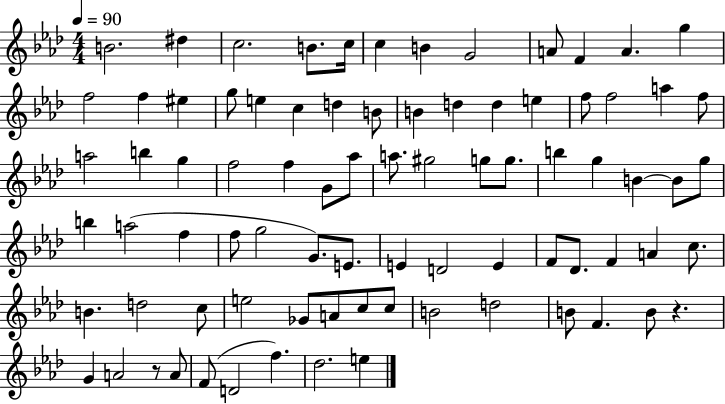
{
  \clef treble
  \numericTimeSignature
  \time 4/4
  \key aes \major
  \tempo 4 = 90
  b'2. dis''4 | c''2. b'8. c''16 | c''4 b'4 g'2 | a'8 f'4 a'4. g''4 | \break f''2 f''4 eis''4 | g''8 e''4 c''4 d''4 b'8 | b'4 d''4 d''4 e''4 | f''8 f''2 a''4 f''8 | \break a''2 b''4 g''4 | f''2 f''4 g'8 aes''8 | a''8. gis''2 g''8 g''8. | b''4 g''4 b'4~ b'8 g''8 | \break b''4 a''2( f''4 | f''8 g''2 g'8.) e'8. | e'4 d'2 e'4 | f'8 des'8. f'4 a'4 c''8. | \break b'4. d''2 c''8 | e''2 ges'8 a'8 c''8 c''8 | b'2 d''2 | b'8 f'4. b'8 r4. | \break g'4 a'2 r8 a'8 | f'8( d'2 f''4.) | des''2. e''4 | \bar "|."
}